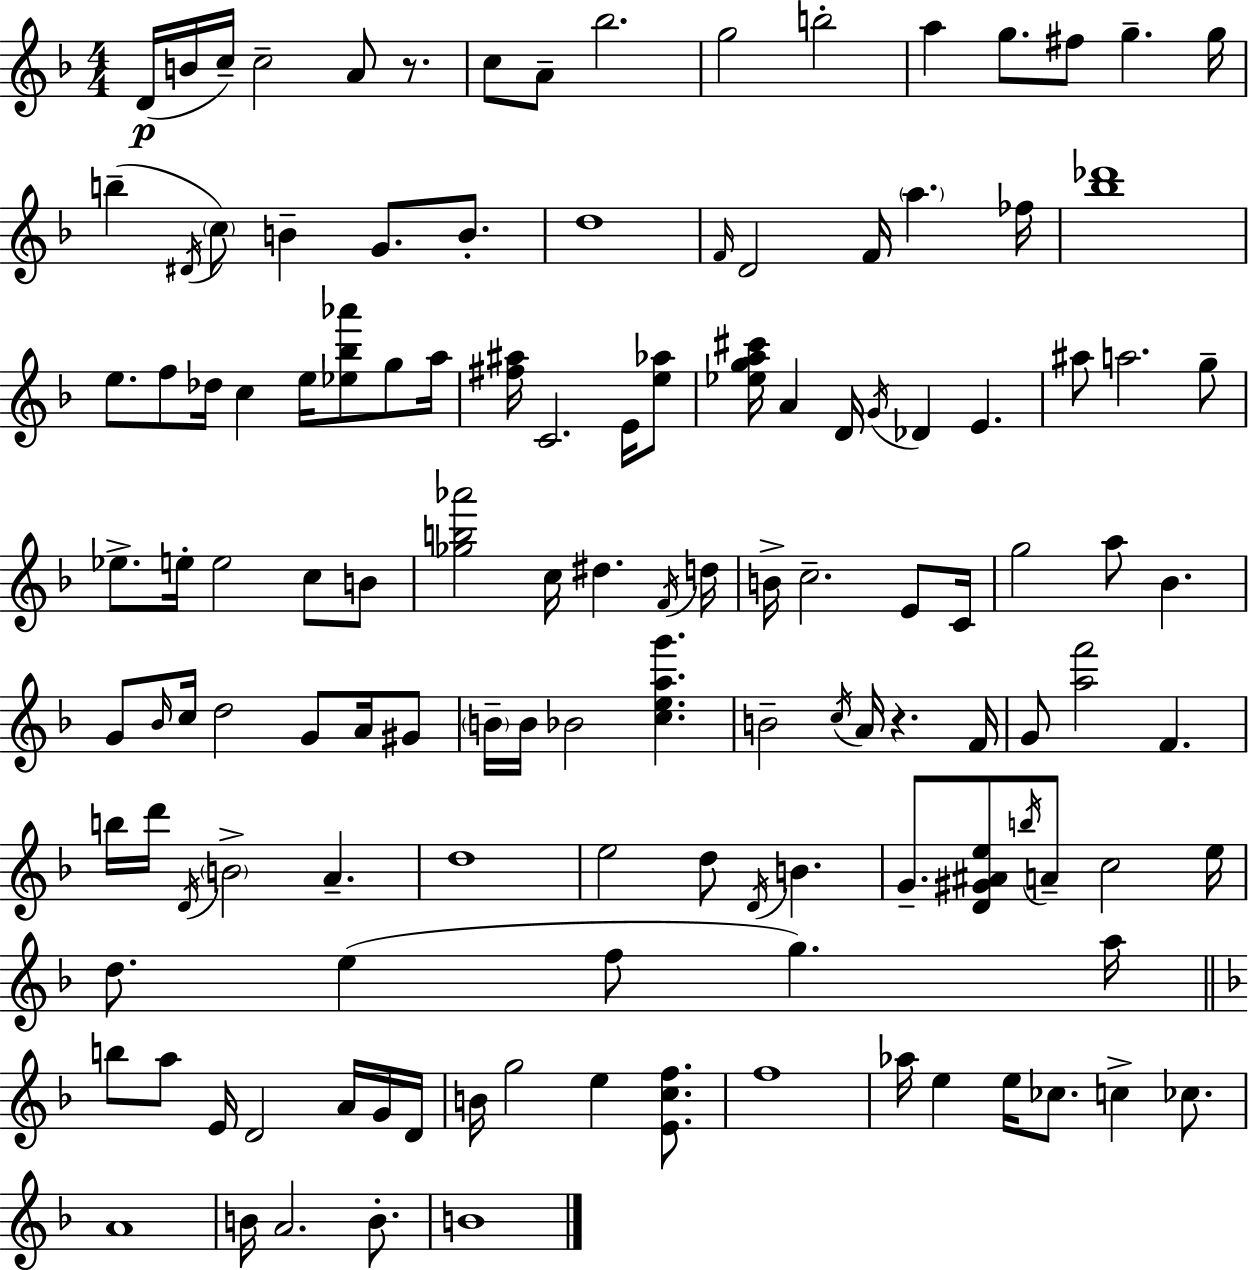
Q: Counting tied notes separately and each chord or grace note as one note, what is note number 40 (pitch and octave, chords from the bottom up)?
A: [E5,Ab5]